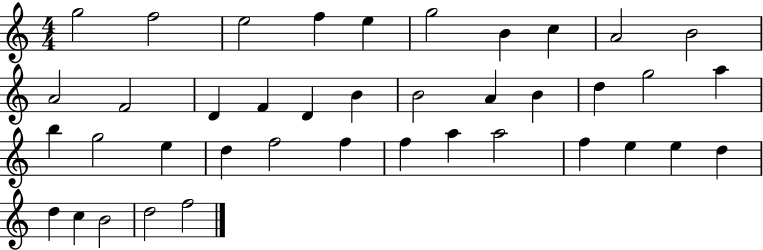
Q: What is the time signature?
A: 4/4